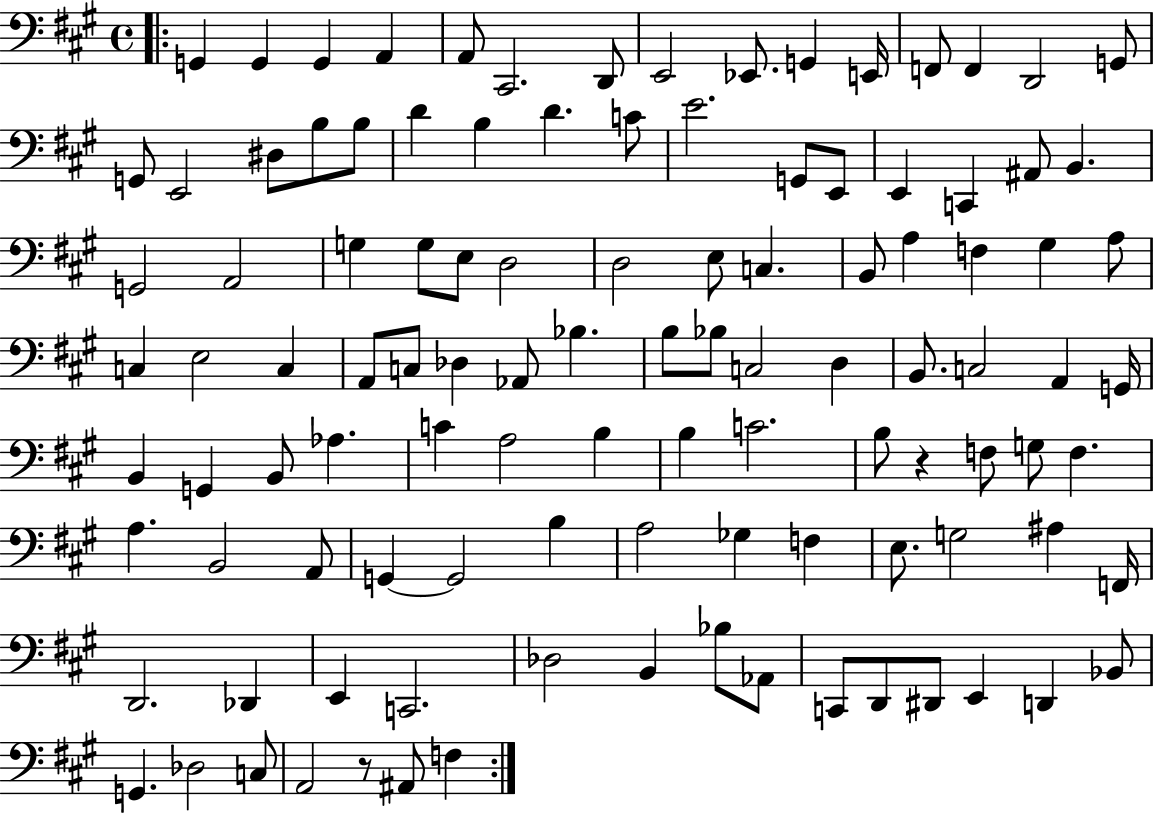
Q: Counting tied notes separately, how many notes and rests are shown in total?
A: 109